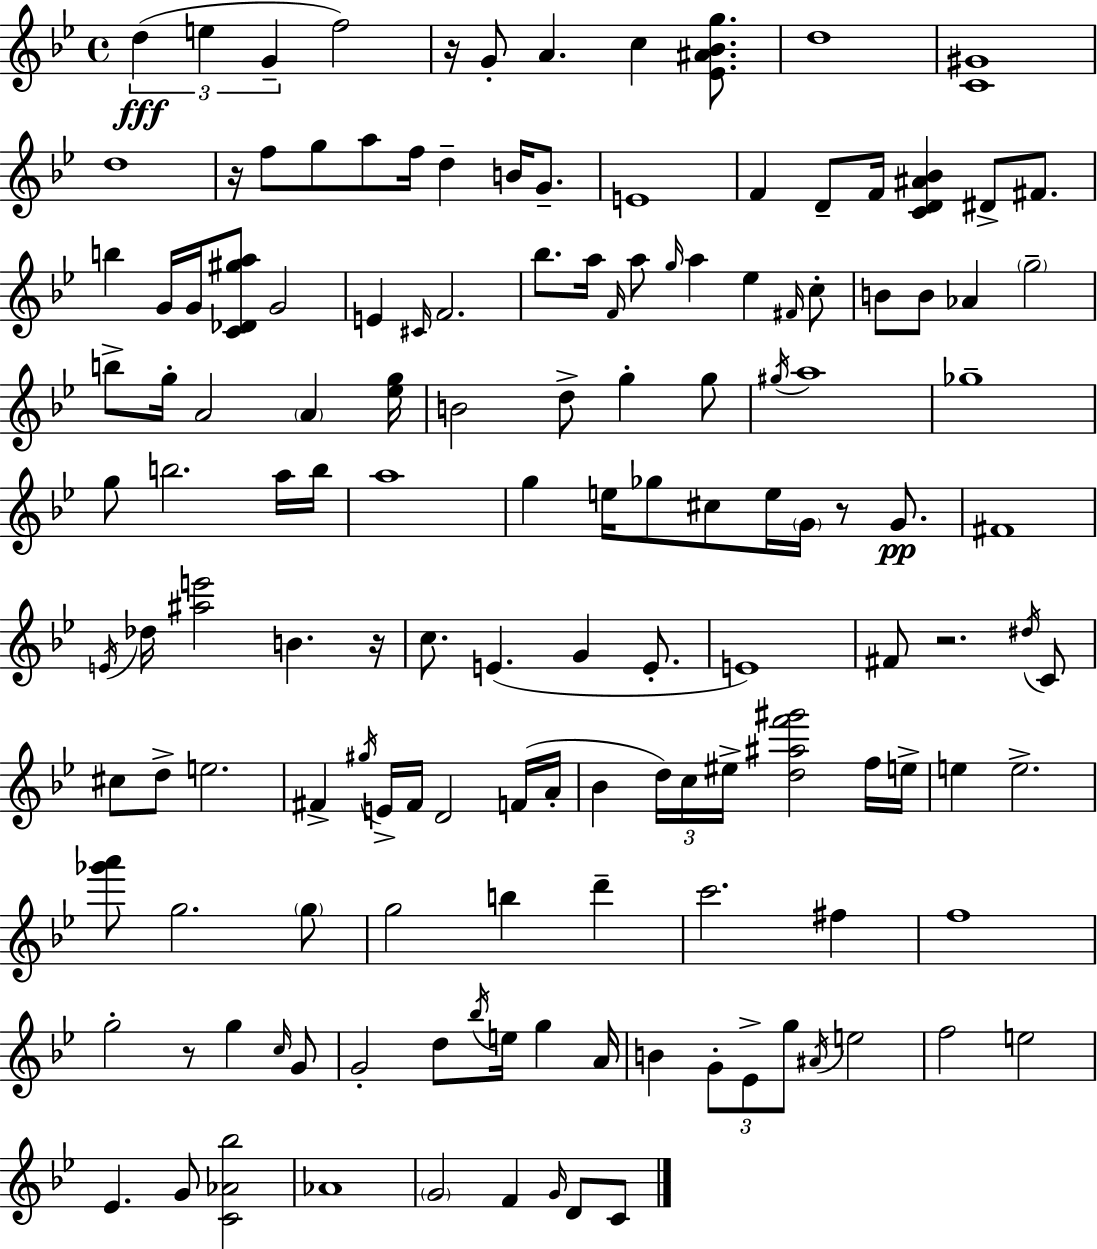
{
  \clef treble
  \time 4/4
  \defaultTimeSignature
  \key bes \major
  \tuplet 3/2 { d''4(\fff e''4 g'4-- } f''2) | r16 g'8-. a'4. c''4 <ees' ais' bes' g''>8. | d''1 | <c' gis'>1 | \break d''1 | r16 f''8 g''8 a''8 f''16 d''4-- b'16 g'8.-- | e'1 | f'4 d'8-- f'16 <c' d' ais' bes'>4 dis'8-> fis'8. | \break b''4 g'16 g'16 <c' des' gis'' a''>8 g'2 | e'4 \grace { cis'16 } f'2. | bes''8. a''16 \grace { f'16 } a''8 \grace { g''16 } a''4 ees''4 \grace { fis'16 } c''8-. | b'8 b'8 aes'4 \parenthesize g''2-- | \break b''8-> g''16-. a'2 \parenthesize a'4 <ees'' g''>16 | b'2 d''8-> g''4-. g''8 | \acciaccatura { gis''16 } a''1 | ges''1-- | \break g''8 b''2. a''16 b''16 | a''1 | g''4 e''16 ges''8 cis''8 e''16 \parenthesize g'16 r8 g'8.\pp | fis'1 | \break \acciaccatura { e'16 } des''16 <ais'' e'''>2 b'4. r16 | c''8. e'4.( g'4 e'8.-. | e'1) | fis'8 r2. \acciaccatura { dis''16 } c'8 | \break cis''8 d''8-> e''2. | fis'4-> \acciaccatura { gis''16 } e'16-> fis'16 d'2 f'16( a'16-. | bes'4 \tuplet 3/2 { d''16) c''16 eis''16-> } <d'' ais'' f''' gis'''>2 f''16 e''16-> | e''4 e''2.-> | \break <ges''' a'''>8 g''2. \parenthesize g''8 | g''2 b''4 d'''4-- | c'''2. fis''4 | f''1 | \break g''2-. r8 g''4 \grace { c''16 } g'8 | g'2-. d''8 \acciaccatura { bes''16 } e''16 g''4 a'16 | b'4 \tuplet 3/2 { g'8-. ees'8-> g''8 } \acciaccatura { ais'16 } e''2 | f''2 e''2 | \break ees'4. g'8 <c' aes' bes''>2 | aes'1 | \parenthesize g'2 f'4 \grace { g'16 } d'8 c'8 | \bar "|."
}